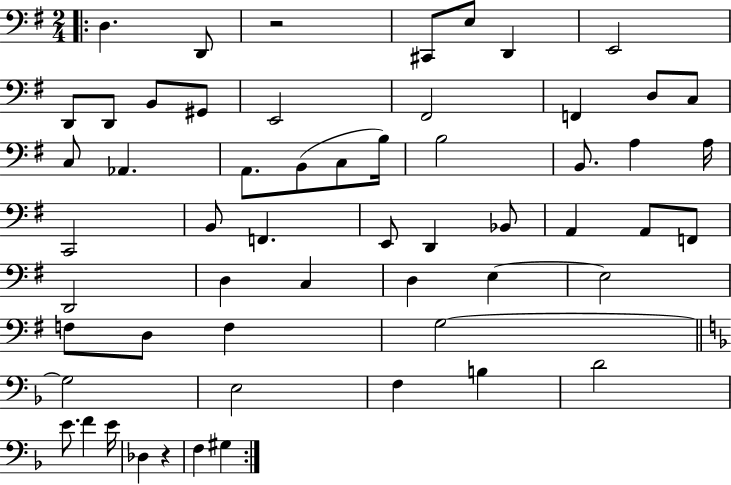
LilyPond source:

{
  \clef bass
  \numericTimeSignature
  \time 2/4
  \key g \major
  \repeat volta 2 { \bar ".|:" d4. d,8 | r2 | cis,8 e8 d,4 | e,2 | \break d,8 d,8 b,8 gis,8 | e,2 | fis,2 | f,4 d8 c8 | \break c8 aes,4. | a,8. b,8( c8 b16) | b2 | b,8. a4 a16 | \break c,2 | b,8 f,4. | e,8 d,4 bes,8 | a,4 a,8 f,8 | \break d,2 | d4 c4 | d4 e4~ | e2 | \break f8 d8 f4 | g2~ | \bar "||" \break \key f \major g2 | e2 | f4 b4 | d'2 | \break e'8. f'4 e'16 | des4 r4 | f4 gis4 | }
}